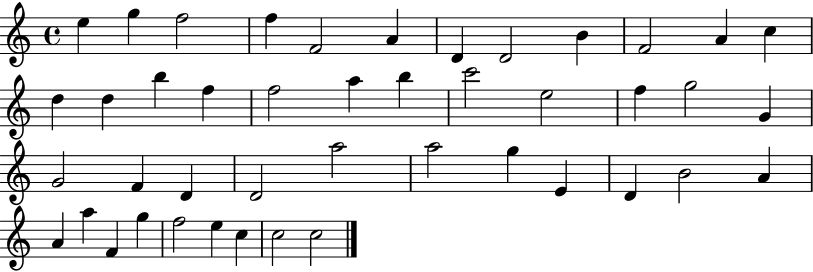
E5/q G5/q F5/h F5/q F4/h A4/q D4/q D4/h B4/q F4/h A4/q C5/q D5/q D5/q B5/q F5/q F5/h A5/q B5/q C6/h E5/h F5/q G5/h G4/q G4/h F4/q D4/q D4/h A5/h A5/h G5/q E4/q D4/q B4/h A4/q A4/q A5/q F4/q G5/q F5/h E5/q C5/q C5/h C5/h